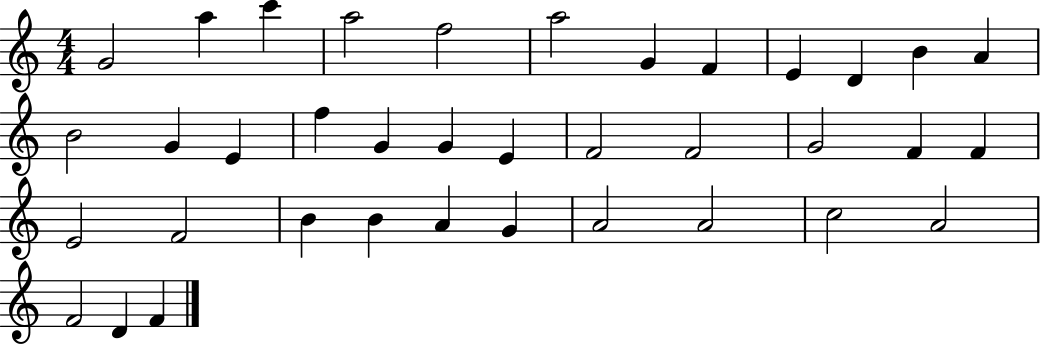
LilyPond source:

{
  \clef treble
  \numericTimeSignature
  \time 4/4
  \key c \major
  g'2 a''4 c'''4 | a''2 f''2 | a''2 g'4 f'4 | e'4 d'4 b'4 a'4 | \break b'2 g'4 e'4 | f''4 g'4 g'4 e'4 | f'2 f'2 | g'2 f'4 f'4 | \break e'2 f'2 | b'4 b'4 a'4 g'4 | a'2 a'2 | c''2 a'2 | \break f'2 d'4 f'4 | \bar "|."
}